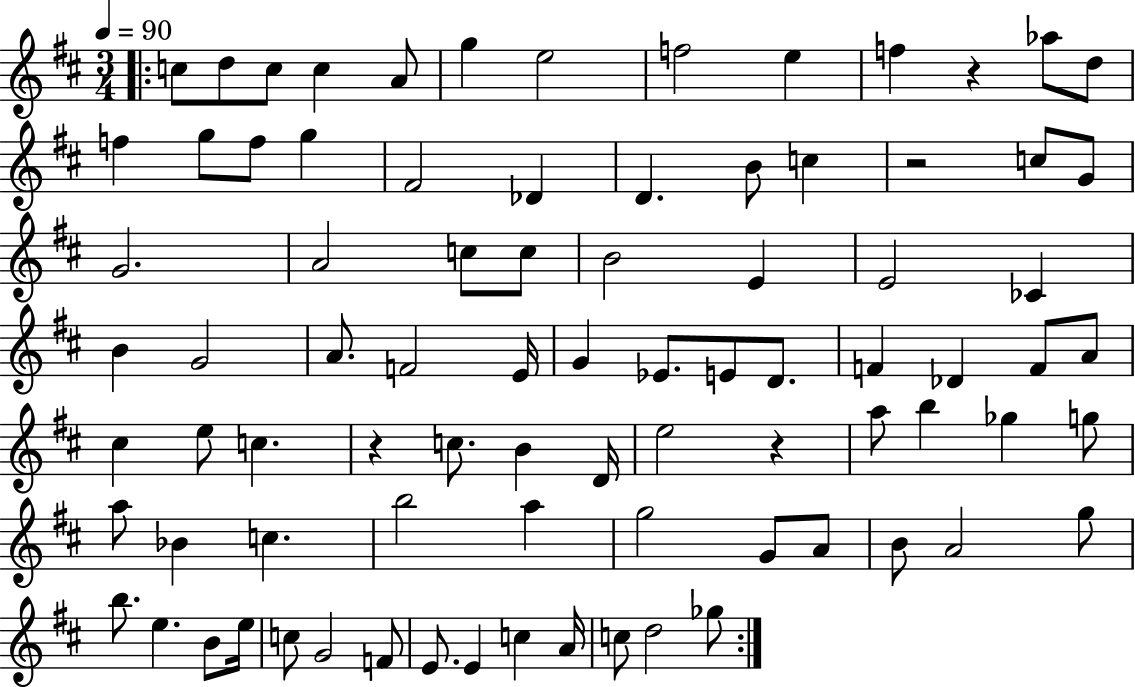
{
  \clef treble
  \numericTimeSignature
  \time 3/4
  \key d \major
  \tempo 4 = 90
  \repeat volta 2 { \bar ".|:" c''8 d''8 c''8 c''4 a'8 | g''4 e''2 | f''2 e''4 | f''4 r4 aes''8 d''8 | \break f''4 g''8 f''8 g''4 | fis'2 des'4 | d'4. b'8 c''4 | r2 c''8 g'8 | \break g'2. | a'2 c''8 c''8 | b'2 e'4 | e'2 ces'4 | \break b'4 g'2 | a'8. f'2 e'16 | g'4 ees'8. e'8 d'8. | f'4 des'4 f'8 a'8 | \break cis''4 e''8 c''4. | r4 c''8. b'4 d'16 | e''2 r4 | a''8 b''4 ges''4 g''8 | \break a''8 bes'4 c''4. | b''2 a''4 | g''2 g'8 a'8 | b'8 a'2 g''8 | \break b''8. e''4. b'8 e''16 | c''8 g'2 f'8 | e'8. e'4 c''4 a'16 | c''8 d''2 ges''8 | \break }
}